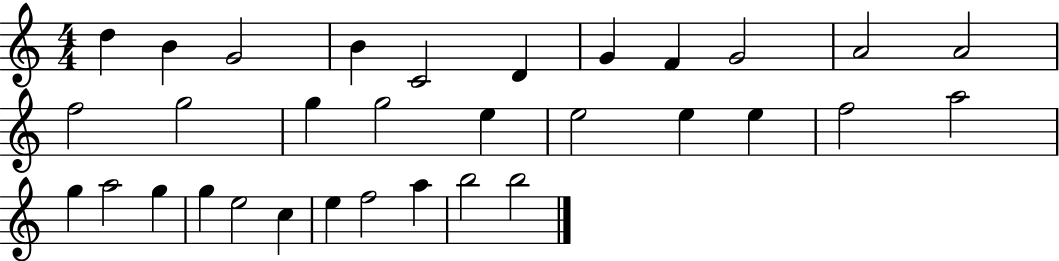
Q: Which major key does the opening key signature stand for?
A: C major